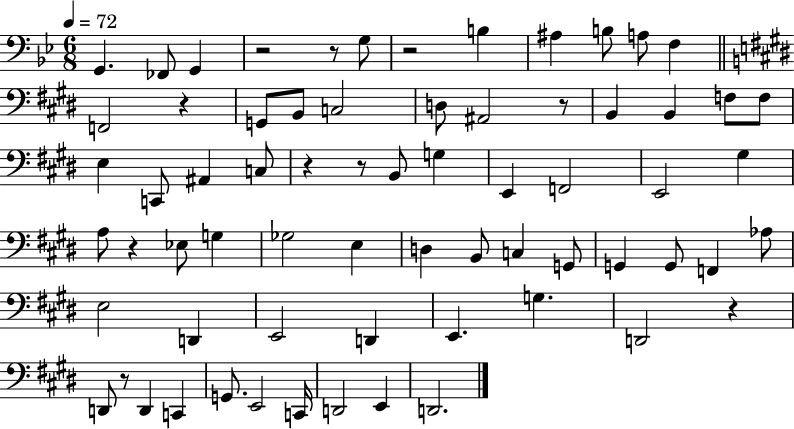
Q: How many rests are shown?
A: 10